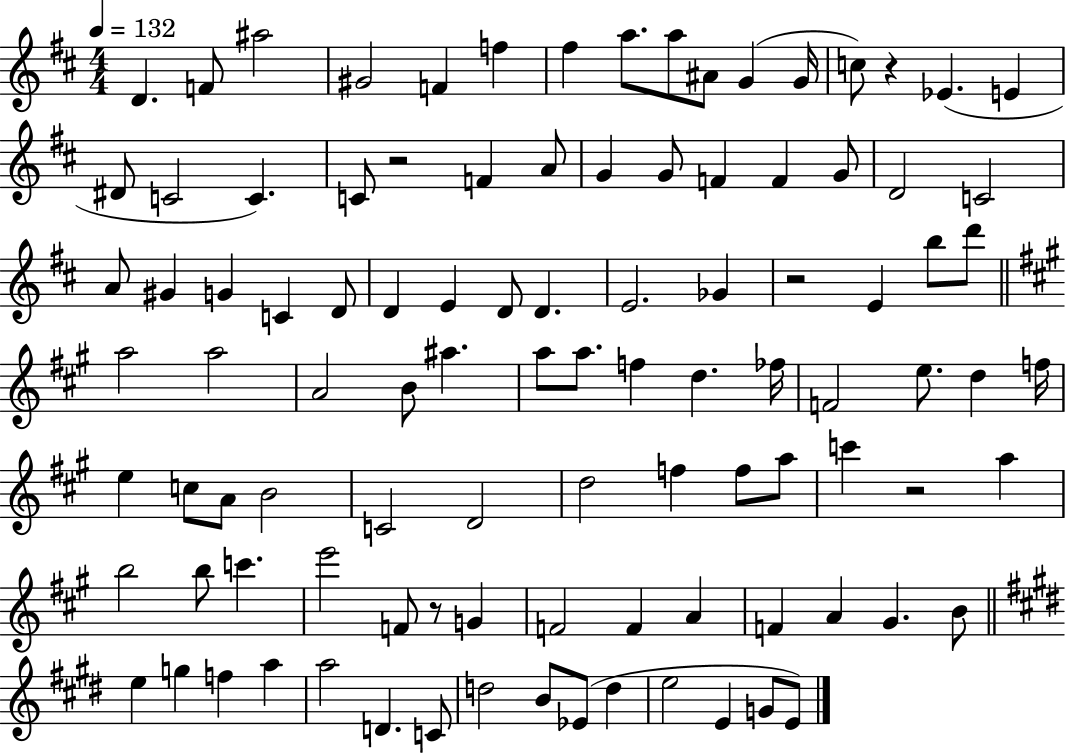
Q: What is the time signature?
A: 4/4